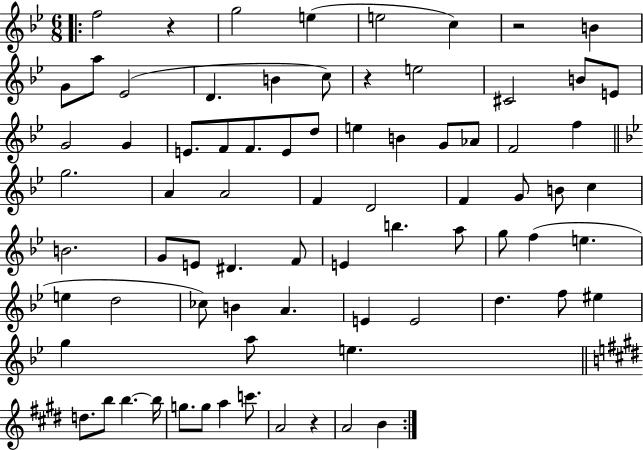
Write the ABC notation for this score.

X:1
T:
M:6/8
L:1/8
K:Bb
|: f4 z2 | g4 (=e2 | =e4 c2) | z4 =B2 |
G a (E4 | D3 =B2 c) | z2 =e4 | ^C4 =B =E |
G4 G2 | =E3/2 F F3/2 =E d | =e2 =B2 G _A | F4 f2 ||
K:Gm
g6 | A2 A4 | F2 D4 | F2 G =B c2 |
=B6 | G =E ^D3 F | =E2 =b3 a | g (f2 =e3 |
=e2 d4 | _c) =B2 A3 | =E2 =E4 | d3 f ^e2 |
g2 a =e3 ||
K:E
=d3/2 b b3- b/2 | =g3/2 =g a2 =c'3/2 | A4 z2 | A4 B2 :|